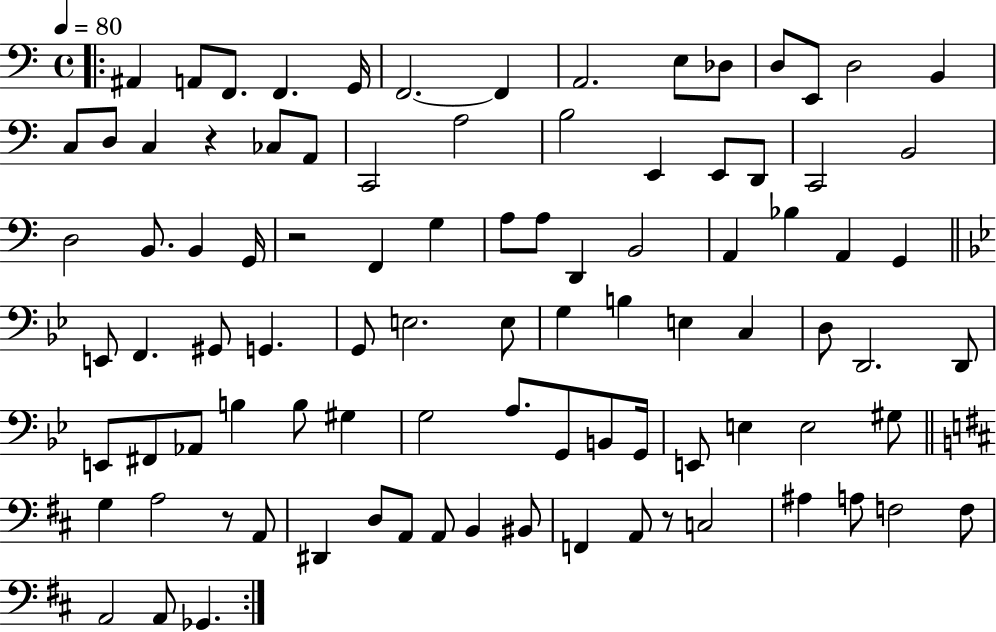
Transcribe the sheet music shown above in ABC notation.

X:1
T:
M:C
L:1/8
Q:1/4=80
K:C clef=bass
|: ^A,,2 =A,, F,,3/2 F,,3 G,,/2 | F,,6- F,,2 | A,,6 E, _D, | D, E,, D,4 B,,2 |
C, D, C,2 z2 _C, A,, | C,,4 A,4 | B,4 E,,2 E,, D,, | C,,4 B,,4 |
D,4 B,,3/2 B,,2 G,,/2 | z4 F,,2 G,2 | A, A, D,,2 B,,4 | A,,2 _B,2 A,,2 G,,2 ||
K:Bb clef=bass
=E,, F,,3 ^G,, =G,,3 | G,, =E,6 =E, | G,2 =B,2 =E,2 C,2 | D, D,,6 D,, |
=E,, ^F,, _A,, =B,2 =B, ^G,2 | G,4 A,3/2 G,, =B,, G,,/2 | =E,, =E,2 =E,4 ^G, ||
K:D clef=bass
G,2 A,4 z A,, | ^D,,2 =D, A,, A,, B,,2 ^B,, | =F,,2 A,, z =C,4 | ^A,2 =A, =F,4 =F, |
A,,4 A,, _G,,3 :|